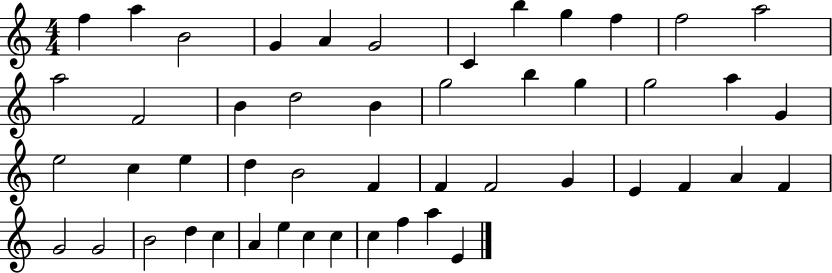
F5/q A5/q B4/h G4/q A4/q G4/h C4/q B5/q G5/q F5/q F5/h A5/h A5/h F4/h B4/q D5/h B4/q G5/h B5/q G5/q G5/h A5/q G4/q E5/h C5/q E5/q D5/q B4/h F4/q F4/q F4/h G4/q E4/q F4/q A4/q F4/q G4/h G4/h B4/h D5/q C5/q A4/q E5/q C5/q C5/q C5/q F5/q A5/q E4/q